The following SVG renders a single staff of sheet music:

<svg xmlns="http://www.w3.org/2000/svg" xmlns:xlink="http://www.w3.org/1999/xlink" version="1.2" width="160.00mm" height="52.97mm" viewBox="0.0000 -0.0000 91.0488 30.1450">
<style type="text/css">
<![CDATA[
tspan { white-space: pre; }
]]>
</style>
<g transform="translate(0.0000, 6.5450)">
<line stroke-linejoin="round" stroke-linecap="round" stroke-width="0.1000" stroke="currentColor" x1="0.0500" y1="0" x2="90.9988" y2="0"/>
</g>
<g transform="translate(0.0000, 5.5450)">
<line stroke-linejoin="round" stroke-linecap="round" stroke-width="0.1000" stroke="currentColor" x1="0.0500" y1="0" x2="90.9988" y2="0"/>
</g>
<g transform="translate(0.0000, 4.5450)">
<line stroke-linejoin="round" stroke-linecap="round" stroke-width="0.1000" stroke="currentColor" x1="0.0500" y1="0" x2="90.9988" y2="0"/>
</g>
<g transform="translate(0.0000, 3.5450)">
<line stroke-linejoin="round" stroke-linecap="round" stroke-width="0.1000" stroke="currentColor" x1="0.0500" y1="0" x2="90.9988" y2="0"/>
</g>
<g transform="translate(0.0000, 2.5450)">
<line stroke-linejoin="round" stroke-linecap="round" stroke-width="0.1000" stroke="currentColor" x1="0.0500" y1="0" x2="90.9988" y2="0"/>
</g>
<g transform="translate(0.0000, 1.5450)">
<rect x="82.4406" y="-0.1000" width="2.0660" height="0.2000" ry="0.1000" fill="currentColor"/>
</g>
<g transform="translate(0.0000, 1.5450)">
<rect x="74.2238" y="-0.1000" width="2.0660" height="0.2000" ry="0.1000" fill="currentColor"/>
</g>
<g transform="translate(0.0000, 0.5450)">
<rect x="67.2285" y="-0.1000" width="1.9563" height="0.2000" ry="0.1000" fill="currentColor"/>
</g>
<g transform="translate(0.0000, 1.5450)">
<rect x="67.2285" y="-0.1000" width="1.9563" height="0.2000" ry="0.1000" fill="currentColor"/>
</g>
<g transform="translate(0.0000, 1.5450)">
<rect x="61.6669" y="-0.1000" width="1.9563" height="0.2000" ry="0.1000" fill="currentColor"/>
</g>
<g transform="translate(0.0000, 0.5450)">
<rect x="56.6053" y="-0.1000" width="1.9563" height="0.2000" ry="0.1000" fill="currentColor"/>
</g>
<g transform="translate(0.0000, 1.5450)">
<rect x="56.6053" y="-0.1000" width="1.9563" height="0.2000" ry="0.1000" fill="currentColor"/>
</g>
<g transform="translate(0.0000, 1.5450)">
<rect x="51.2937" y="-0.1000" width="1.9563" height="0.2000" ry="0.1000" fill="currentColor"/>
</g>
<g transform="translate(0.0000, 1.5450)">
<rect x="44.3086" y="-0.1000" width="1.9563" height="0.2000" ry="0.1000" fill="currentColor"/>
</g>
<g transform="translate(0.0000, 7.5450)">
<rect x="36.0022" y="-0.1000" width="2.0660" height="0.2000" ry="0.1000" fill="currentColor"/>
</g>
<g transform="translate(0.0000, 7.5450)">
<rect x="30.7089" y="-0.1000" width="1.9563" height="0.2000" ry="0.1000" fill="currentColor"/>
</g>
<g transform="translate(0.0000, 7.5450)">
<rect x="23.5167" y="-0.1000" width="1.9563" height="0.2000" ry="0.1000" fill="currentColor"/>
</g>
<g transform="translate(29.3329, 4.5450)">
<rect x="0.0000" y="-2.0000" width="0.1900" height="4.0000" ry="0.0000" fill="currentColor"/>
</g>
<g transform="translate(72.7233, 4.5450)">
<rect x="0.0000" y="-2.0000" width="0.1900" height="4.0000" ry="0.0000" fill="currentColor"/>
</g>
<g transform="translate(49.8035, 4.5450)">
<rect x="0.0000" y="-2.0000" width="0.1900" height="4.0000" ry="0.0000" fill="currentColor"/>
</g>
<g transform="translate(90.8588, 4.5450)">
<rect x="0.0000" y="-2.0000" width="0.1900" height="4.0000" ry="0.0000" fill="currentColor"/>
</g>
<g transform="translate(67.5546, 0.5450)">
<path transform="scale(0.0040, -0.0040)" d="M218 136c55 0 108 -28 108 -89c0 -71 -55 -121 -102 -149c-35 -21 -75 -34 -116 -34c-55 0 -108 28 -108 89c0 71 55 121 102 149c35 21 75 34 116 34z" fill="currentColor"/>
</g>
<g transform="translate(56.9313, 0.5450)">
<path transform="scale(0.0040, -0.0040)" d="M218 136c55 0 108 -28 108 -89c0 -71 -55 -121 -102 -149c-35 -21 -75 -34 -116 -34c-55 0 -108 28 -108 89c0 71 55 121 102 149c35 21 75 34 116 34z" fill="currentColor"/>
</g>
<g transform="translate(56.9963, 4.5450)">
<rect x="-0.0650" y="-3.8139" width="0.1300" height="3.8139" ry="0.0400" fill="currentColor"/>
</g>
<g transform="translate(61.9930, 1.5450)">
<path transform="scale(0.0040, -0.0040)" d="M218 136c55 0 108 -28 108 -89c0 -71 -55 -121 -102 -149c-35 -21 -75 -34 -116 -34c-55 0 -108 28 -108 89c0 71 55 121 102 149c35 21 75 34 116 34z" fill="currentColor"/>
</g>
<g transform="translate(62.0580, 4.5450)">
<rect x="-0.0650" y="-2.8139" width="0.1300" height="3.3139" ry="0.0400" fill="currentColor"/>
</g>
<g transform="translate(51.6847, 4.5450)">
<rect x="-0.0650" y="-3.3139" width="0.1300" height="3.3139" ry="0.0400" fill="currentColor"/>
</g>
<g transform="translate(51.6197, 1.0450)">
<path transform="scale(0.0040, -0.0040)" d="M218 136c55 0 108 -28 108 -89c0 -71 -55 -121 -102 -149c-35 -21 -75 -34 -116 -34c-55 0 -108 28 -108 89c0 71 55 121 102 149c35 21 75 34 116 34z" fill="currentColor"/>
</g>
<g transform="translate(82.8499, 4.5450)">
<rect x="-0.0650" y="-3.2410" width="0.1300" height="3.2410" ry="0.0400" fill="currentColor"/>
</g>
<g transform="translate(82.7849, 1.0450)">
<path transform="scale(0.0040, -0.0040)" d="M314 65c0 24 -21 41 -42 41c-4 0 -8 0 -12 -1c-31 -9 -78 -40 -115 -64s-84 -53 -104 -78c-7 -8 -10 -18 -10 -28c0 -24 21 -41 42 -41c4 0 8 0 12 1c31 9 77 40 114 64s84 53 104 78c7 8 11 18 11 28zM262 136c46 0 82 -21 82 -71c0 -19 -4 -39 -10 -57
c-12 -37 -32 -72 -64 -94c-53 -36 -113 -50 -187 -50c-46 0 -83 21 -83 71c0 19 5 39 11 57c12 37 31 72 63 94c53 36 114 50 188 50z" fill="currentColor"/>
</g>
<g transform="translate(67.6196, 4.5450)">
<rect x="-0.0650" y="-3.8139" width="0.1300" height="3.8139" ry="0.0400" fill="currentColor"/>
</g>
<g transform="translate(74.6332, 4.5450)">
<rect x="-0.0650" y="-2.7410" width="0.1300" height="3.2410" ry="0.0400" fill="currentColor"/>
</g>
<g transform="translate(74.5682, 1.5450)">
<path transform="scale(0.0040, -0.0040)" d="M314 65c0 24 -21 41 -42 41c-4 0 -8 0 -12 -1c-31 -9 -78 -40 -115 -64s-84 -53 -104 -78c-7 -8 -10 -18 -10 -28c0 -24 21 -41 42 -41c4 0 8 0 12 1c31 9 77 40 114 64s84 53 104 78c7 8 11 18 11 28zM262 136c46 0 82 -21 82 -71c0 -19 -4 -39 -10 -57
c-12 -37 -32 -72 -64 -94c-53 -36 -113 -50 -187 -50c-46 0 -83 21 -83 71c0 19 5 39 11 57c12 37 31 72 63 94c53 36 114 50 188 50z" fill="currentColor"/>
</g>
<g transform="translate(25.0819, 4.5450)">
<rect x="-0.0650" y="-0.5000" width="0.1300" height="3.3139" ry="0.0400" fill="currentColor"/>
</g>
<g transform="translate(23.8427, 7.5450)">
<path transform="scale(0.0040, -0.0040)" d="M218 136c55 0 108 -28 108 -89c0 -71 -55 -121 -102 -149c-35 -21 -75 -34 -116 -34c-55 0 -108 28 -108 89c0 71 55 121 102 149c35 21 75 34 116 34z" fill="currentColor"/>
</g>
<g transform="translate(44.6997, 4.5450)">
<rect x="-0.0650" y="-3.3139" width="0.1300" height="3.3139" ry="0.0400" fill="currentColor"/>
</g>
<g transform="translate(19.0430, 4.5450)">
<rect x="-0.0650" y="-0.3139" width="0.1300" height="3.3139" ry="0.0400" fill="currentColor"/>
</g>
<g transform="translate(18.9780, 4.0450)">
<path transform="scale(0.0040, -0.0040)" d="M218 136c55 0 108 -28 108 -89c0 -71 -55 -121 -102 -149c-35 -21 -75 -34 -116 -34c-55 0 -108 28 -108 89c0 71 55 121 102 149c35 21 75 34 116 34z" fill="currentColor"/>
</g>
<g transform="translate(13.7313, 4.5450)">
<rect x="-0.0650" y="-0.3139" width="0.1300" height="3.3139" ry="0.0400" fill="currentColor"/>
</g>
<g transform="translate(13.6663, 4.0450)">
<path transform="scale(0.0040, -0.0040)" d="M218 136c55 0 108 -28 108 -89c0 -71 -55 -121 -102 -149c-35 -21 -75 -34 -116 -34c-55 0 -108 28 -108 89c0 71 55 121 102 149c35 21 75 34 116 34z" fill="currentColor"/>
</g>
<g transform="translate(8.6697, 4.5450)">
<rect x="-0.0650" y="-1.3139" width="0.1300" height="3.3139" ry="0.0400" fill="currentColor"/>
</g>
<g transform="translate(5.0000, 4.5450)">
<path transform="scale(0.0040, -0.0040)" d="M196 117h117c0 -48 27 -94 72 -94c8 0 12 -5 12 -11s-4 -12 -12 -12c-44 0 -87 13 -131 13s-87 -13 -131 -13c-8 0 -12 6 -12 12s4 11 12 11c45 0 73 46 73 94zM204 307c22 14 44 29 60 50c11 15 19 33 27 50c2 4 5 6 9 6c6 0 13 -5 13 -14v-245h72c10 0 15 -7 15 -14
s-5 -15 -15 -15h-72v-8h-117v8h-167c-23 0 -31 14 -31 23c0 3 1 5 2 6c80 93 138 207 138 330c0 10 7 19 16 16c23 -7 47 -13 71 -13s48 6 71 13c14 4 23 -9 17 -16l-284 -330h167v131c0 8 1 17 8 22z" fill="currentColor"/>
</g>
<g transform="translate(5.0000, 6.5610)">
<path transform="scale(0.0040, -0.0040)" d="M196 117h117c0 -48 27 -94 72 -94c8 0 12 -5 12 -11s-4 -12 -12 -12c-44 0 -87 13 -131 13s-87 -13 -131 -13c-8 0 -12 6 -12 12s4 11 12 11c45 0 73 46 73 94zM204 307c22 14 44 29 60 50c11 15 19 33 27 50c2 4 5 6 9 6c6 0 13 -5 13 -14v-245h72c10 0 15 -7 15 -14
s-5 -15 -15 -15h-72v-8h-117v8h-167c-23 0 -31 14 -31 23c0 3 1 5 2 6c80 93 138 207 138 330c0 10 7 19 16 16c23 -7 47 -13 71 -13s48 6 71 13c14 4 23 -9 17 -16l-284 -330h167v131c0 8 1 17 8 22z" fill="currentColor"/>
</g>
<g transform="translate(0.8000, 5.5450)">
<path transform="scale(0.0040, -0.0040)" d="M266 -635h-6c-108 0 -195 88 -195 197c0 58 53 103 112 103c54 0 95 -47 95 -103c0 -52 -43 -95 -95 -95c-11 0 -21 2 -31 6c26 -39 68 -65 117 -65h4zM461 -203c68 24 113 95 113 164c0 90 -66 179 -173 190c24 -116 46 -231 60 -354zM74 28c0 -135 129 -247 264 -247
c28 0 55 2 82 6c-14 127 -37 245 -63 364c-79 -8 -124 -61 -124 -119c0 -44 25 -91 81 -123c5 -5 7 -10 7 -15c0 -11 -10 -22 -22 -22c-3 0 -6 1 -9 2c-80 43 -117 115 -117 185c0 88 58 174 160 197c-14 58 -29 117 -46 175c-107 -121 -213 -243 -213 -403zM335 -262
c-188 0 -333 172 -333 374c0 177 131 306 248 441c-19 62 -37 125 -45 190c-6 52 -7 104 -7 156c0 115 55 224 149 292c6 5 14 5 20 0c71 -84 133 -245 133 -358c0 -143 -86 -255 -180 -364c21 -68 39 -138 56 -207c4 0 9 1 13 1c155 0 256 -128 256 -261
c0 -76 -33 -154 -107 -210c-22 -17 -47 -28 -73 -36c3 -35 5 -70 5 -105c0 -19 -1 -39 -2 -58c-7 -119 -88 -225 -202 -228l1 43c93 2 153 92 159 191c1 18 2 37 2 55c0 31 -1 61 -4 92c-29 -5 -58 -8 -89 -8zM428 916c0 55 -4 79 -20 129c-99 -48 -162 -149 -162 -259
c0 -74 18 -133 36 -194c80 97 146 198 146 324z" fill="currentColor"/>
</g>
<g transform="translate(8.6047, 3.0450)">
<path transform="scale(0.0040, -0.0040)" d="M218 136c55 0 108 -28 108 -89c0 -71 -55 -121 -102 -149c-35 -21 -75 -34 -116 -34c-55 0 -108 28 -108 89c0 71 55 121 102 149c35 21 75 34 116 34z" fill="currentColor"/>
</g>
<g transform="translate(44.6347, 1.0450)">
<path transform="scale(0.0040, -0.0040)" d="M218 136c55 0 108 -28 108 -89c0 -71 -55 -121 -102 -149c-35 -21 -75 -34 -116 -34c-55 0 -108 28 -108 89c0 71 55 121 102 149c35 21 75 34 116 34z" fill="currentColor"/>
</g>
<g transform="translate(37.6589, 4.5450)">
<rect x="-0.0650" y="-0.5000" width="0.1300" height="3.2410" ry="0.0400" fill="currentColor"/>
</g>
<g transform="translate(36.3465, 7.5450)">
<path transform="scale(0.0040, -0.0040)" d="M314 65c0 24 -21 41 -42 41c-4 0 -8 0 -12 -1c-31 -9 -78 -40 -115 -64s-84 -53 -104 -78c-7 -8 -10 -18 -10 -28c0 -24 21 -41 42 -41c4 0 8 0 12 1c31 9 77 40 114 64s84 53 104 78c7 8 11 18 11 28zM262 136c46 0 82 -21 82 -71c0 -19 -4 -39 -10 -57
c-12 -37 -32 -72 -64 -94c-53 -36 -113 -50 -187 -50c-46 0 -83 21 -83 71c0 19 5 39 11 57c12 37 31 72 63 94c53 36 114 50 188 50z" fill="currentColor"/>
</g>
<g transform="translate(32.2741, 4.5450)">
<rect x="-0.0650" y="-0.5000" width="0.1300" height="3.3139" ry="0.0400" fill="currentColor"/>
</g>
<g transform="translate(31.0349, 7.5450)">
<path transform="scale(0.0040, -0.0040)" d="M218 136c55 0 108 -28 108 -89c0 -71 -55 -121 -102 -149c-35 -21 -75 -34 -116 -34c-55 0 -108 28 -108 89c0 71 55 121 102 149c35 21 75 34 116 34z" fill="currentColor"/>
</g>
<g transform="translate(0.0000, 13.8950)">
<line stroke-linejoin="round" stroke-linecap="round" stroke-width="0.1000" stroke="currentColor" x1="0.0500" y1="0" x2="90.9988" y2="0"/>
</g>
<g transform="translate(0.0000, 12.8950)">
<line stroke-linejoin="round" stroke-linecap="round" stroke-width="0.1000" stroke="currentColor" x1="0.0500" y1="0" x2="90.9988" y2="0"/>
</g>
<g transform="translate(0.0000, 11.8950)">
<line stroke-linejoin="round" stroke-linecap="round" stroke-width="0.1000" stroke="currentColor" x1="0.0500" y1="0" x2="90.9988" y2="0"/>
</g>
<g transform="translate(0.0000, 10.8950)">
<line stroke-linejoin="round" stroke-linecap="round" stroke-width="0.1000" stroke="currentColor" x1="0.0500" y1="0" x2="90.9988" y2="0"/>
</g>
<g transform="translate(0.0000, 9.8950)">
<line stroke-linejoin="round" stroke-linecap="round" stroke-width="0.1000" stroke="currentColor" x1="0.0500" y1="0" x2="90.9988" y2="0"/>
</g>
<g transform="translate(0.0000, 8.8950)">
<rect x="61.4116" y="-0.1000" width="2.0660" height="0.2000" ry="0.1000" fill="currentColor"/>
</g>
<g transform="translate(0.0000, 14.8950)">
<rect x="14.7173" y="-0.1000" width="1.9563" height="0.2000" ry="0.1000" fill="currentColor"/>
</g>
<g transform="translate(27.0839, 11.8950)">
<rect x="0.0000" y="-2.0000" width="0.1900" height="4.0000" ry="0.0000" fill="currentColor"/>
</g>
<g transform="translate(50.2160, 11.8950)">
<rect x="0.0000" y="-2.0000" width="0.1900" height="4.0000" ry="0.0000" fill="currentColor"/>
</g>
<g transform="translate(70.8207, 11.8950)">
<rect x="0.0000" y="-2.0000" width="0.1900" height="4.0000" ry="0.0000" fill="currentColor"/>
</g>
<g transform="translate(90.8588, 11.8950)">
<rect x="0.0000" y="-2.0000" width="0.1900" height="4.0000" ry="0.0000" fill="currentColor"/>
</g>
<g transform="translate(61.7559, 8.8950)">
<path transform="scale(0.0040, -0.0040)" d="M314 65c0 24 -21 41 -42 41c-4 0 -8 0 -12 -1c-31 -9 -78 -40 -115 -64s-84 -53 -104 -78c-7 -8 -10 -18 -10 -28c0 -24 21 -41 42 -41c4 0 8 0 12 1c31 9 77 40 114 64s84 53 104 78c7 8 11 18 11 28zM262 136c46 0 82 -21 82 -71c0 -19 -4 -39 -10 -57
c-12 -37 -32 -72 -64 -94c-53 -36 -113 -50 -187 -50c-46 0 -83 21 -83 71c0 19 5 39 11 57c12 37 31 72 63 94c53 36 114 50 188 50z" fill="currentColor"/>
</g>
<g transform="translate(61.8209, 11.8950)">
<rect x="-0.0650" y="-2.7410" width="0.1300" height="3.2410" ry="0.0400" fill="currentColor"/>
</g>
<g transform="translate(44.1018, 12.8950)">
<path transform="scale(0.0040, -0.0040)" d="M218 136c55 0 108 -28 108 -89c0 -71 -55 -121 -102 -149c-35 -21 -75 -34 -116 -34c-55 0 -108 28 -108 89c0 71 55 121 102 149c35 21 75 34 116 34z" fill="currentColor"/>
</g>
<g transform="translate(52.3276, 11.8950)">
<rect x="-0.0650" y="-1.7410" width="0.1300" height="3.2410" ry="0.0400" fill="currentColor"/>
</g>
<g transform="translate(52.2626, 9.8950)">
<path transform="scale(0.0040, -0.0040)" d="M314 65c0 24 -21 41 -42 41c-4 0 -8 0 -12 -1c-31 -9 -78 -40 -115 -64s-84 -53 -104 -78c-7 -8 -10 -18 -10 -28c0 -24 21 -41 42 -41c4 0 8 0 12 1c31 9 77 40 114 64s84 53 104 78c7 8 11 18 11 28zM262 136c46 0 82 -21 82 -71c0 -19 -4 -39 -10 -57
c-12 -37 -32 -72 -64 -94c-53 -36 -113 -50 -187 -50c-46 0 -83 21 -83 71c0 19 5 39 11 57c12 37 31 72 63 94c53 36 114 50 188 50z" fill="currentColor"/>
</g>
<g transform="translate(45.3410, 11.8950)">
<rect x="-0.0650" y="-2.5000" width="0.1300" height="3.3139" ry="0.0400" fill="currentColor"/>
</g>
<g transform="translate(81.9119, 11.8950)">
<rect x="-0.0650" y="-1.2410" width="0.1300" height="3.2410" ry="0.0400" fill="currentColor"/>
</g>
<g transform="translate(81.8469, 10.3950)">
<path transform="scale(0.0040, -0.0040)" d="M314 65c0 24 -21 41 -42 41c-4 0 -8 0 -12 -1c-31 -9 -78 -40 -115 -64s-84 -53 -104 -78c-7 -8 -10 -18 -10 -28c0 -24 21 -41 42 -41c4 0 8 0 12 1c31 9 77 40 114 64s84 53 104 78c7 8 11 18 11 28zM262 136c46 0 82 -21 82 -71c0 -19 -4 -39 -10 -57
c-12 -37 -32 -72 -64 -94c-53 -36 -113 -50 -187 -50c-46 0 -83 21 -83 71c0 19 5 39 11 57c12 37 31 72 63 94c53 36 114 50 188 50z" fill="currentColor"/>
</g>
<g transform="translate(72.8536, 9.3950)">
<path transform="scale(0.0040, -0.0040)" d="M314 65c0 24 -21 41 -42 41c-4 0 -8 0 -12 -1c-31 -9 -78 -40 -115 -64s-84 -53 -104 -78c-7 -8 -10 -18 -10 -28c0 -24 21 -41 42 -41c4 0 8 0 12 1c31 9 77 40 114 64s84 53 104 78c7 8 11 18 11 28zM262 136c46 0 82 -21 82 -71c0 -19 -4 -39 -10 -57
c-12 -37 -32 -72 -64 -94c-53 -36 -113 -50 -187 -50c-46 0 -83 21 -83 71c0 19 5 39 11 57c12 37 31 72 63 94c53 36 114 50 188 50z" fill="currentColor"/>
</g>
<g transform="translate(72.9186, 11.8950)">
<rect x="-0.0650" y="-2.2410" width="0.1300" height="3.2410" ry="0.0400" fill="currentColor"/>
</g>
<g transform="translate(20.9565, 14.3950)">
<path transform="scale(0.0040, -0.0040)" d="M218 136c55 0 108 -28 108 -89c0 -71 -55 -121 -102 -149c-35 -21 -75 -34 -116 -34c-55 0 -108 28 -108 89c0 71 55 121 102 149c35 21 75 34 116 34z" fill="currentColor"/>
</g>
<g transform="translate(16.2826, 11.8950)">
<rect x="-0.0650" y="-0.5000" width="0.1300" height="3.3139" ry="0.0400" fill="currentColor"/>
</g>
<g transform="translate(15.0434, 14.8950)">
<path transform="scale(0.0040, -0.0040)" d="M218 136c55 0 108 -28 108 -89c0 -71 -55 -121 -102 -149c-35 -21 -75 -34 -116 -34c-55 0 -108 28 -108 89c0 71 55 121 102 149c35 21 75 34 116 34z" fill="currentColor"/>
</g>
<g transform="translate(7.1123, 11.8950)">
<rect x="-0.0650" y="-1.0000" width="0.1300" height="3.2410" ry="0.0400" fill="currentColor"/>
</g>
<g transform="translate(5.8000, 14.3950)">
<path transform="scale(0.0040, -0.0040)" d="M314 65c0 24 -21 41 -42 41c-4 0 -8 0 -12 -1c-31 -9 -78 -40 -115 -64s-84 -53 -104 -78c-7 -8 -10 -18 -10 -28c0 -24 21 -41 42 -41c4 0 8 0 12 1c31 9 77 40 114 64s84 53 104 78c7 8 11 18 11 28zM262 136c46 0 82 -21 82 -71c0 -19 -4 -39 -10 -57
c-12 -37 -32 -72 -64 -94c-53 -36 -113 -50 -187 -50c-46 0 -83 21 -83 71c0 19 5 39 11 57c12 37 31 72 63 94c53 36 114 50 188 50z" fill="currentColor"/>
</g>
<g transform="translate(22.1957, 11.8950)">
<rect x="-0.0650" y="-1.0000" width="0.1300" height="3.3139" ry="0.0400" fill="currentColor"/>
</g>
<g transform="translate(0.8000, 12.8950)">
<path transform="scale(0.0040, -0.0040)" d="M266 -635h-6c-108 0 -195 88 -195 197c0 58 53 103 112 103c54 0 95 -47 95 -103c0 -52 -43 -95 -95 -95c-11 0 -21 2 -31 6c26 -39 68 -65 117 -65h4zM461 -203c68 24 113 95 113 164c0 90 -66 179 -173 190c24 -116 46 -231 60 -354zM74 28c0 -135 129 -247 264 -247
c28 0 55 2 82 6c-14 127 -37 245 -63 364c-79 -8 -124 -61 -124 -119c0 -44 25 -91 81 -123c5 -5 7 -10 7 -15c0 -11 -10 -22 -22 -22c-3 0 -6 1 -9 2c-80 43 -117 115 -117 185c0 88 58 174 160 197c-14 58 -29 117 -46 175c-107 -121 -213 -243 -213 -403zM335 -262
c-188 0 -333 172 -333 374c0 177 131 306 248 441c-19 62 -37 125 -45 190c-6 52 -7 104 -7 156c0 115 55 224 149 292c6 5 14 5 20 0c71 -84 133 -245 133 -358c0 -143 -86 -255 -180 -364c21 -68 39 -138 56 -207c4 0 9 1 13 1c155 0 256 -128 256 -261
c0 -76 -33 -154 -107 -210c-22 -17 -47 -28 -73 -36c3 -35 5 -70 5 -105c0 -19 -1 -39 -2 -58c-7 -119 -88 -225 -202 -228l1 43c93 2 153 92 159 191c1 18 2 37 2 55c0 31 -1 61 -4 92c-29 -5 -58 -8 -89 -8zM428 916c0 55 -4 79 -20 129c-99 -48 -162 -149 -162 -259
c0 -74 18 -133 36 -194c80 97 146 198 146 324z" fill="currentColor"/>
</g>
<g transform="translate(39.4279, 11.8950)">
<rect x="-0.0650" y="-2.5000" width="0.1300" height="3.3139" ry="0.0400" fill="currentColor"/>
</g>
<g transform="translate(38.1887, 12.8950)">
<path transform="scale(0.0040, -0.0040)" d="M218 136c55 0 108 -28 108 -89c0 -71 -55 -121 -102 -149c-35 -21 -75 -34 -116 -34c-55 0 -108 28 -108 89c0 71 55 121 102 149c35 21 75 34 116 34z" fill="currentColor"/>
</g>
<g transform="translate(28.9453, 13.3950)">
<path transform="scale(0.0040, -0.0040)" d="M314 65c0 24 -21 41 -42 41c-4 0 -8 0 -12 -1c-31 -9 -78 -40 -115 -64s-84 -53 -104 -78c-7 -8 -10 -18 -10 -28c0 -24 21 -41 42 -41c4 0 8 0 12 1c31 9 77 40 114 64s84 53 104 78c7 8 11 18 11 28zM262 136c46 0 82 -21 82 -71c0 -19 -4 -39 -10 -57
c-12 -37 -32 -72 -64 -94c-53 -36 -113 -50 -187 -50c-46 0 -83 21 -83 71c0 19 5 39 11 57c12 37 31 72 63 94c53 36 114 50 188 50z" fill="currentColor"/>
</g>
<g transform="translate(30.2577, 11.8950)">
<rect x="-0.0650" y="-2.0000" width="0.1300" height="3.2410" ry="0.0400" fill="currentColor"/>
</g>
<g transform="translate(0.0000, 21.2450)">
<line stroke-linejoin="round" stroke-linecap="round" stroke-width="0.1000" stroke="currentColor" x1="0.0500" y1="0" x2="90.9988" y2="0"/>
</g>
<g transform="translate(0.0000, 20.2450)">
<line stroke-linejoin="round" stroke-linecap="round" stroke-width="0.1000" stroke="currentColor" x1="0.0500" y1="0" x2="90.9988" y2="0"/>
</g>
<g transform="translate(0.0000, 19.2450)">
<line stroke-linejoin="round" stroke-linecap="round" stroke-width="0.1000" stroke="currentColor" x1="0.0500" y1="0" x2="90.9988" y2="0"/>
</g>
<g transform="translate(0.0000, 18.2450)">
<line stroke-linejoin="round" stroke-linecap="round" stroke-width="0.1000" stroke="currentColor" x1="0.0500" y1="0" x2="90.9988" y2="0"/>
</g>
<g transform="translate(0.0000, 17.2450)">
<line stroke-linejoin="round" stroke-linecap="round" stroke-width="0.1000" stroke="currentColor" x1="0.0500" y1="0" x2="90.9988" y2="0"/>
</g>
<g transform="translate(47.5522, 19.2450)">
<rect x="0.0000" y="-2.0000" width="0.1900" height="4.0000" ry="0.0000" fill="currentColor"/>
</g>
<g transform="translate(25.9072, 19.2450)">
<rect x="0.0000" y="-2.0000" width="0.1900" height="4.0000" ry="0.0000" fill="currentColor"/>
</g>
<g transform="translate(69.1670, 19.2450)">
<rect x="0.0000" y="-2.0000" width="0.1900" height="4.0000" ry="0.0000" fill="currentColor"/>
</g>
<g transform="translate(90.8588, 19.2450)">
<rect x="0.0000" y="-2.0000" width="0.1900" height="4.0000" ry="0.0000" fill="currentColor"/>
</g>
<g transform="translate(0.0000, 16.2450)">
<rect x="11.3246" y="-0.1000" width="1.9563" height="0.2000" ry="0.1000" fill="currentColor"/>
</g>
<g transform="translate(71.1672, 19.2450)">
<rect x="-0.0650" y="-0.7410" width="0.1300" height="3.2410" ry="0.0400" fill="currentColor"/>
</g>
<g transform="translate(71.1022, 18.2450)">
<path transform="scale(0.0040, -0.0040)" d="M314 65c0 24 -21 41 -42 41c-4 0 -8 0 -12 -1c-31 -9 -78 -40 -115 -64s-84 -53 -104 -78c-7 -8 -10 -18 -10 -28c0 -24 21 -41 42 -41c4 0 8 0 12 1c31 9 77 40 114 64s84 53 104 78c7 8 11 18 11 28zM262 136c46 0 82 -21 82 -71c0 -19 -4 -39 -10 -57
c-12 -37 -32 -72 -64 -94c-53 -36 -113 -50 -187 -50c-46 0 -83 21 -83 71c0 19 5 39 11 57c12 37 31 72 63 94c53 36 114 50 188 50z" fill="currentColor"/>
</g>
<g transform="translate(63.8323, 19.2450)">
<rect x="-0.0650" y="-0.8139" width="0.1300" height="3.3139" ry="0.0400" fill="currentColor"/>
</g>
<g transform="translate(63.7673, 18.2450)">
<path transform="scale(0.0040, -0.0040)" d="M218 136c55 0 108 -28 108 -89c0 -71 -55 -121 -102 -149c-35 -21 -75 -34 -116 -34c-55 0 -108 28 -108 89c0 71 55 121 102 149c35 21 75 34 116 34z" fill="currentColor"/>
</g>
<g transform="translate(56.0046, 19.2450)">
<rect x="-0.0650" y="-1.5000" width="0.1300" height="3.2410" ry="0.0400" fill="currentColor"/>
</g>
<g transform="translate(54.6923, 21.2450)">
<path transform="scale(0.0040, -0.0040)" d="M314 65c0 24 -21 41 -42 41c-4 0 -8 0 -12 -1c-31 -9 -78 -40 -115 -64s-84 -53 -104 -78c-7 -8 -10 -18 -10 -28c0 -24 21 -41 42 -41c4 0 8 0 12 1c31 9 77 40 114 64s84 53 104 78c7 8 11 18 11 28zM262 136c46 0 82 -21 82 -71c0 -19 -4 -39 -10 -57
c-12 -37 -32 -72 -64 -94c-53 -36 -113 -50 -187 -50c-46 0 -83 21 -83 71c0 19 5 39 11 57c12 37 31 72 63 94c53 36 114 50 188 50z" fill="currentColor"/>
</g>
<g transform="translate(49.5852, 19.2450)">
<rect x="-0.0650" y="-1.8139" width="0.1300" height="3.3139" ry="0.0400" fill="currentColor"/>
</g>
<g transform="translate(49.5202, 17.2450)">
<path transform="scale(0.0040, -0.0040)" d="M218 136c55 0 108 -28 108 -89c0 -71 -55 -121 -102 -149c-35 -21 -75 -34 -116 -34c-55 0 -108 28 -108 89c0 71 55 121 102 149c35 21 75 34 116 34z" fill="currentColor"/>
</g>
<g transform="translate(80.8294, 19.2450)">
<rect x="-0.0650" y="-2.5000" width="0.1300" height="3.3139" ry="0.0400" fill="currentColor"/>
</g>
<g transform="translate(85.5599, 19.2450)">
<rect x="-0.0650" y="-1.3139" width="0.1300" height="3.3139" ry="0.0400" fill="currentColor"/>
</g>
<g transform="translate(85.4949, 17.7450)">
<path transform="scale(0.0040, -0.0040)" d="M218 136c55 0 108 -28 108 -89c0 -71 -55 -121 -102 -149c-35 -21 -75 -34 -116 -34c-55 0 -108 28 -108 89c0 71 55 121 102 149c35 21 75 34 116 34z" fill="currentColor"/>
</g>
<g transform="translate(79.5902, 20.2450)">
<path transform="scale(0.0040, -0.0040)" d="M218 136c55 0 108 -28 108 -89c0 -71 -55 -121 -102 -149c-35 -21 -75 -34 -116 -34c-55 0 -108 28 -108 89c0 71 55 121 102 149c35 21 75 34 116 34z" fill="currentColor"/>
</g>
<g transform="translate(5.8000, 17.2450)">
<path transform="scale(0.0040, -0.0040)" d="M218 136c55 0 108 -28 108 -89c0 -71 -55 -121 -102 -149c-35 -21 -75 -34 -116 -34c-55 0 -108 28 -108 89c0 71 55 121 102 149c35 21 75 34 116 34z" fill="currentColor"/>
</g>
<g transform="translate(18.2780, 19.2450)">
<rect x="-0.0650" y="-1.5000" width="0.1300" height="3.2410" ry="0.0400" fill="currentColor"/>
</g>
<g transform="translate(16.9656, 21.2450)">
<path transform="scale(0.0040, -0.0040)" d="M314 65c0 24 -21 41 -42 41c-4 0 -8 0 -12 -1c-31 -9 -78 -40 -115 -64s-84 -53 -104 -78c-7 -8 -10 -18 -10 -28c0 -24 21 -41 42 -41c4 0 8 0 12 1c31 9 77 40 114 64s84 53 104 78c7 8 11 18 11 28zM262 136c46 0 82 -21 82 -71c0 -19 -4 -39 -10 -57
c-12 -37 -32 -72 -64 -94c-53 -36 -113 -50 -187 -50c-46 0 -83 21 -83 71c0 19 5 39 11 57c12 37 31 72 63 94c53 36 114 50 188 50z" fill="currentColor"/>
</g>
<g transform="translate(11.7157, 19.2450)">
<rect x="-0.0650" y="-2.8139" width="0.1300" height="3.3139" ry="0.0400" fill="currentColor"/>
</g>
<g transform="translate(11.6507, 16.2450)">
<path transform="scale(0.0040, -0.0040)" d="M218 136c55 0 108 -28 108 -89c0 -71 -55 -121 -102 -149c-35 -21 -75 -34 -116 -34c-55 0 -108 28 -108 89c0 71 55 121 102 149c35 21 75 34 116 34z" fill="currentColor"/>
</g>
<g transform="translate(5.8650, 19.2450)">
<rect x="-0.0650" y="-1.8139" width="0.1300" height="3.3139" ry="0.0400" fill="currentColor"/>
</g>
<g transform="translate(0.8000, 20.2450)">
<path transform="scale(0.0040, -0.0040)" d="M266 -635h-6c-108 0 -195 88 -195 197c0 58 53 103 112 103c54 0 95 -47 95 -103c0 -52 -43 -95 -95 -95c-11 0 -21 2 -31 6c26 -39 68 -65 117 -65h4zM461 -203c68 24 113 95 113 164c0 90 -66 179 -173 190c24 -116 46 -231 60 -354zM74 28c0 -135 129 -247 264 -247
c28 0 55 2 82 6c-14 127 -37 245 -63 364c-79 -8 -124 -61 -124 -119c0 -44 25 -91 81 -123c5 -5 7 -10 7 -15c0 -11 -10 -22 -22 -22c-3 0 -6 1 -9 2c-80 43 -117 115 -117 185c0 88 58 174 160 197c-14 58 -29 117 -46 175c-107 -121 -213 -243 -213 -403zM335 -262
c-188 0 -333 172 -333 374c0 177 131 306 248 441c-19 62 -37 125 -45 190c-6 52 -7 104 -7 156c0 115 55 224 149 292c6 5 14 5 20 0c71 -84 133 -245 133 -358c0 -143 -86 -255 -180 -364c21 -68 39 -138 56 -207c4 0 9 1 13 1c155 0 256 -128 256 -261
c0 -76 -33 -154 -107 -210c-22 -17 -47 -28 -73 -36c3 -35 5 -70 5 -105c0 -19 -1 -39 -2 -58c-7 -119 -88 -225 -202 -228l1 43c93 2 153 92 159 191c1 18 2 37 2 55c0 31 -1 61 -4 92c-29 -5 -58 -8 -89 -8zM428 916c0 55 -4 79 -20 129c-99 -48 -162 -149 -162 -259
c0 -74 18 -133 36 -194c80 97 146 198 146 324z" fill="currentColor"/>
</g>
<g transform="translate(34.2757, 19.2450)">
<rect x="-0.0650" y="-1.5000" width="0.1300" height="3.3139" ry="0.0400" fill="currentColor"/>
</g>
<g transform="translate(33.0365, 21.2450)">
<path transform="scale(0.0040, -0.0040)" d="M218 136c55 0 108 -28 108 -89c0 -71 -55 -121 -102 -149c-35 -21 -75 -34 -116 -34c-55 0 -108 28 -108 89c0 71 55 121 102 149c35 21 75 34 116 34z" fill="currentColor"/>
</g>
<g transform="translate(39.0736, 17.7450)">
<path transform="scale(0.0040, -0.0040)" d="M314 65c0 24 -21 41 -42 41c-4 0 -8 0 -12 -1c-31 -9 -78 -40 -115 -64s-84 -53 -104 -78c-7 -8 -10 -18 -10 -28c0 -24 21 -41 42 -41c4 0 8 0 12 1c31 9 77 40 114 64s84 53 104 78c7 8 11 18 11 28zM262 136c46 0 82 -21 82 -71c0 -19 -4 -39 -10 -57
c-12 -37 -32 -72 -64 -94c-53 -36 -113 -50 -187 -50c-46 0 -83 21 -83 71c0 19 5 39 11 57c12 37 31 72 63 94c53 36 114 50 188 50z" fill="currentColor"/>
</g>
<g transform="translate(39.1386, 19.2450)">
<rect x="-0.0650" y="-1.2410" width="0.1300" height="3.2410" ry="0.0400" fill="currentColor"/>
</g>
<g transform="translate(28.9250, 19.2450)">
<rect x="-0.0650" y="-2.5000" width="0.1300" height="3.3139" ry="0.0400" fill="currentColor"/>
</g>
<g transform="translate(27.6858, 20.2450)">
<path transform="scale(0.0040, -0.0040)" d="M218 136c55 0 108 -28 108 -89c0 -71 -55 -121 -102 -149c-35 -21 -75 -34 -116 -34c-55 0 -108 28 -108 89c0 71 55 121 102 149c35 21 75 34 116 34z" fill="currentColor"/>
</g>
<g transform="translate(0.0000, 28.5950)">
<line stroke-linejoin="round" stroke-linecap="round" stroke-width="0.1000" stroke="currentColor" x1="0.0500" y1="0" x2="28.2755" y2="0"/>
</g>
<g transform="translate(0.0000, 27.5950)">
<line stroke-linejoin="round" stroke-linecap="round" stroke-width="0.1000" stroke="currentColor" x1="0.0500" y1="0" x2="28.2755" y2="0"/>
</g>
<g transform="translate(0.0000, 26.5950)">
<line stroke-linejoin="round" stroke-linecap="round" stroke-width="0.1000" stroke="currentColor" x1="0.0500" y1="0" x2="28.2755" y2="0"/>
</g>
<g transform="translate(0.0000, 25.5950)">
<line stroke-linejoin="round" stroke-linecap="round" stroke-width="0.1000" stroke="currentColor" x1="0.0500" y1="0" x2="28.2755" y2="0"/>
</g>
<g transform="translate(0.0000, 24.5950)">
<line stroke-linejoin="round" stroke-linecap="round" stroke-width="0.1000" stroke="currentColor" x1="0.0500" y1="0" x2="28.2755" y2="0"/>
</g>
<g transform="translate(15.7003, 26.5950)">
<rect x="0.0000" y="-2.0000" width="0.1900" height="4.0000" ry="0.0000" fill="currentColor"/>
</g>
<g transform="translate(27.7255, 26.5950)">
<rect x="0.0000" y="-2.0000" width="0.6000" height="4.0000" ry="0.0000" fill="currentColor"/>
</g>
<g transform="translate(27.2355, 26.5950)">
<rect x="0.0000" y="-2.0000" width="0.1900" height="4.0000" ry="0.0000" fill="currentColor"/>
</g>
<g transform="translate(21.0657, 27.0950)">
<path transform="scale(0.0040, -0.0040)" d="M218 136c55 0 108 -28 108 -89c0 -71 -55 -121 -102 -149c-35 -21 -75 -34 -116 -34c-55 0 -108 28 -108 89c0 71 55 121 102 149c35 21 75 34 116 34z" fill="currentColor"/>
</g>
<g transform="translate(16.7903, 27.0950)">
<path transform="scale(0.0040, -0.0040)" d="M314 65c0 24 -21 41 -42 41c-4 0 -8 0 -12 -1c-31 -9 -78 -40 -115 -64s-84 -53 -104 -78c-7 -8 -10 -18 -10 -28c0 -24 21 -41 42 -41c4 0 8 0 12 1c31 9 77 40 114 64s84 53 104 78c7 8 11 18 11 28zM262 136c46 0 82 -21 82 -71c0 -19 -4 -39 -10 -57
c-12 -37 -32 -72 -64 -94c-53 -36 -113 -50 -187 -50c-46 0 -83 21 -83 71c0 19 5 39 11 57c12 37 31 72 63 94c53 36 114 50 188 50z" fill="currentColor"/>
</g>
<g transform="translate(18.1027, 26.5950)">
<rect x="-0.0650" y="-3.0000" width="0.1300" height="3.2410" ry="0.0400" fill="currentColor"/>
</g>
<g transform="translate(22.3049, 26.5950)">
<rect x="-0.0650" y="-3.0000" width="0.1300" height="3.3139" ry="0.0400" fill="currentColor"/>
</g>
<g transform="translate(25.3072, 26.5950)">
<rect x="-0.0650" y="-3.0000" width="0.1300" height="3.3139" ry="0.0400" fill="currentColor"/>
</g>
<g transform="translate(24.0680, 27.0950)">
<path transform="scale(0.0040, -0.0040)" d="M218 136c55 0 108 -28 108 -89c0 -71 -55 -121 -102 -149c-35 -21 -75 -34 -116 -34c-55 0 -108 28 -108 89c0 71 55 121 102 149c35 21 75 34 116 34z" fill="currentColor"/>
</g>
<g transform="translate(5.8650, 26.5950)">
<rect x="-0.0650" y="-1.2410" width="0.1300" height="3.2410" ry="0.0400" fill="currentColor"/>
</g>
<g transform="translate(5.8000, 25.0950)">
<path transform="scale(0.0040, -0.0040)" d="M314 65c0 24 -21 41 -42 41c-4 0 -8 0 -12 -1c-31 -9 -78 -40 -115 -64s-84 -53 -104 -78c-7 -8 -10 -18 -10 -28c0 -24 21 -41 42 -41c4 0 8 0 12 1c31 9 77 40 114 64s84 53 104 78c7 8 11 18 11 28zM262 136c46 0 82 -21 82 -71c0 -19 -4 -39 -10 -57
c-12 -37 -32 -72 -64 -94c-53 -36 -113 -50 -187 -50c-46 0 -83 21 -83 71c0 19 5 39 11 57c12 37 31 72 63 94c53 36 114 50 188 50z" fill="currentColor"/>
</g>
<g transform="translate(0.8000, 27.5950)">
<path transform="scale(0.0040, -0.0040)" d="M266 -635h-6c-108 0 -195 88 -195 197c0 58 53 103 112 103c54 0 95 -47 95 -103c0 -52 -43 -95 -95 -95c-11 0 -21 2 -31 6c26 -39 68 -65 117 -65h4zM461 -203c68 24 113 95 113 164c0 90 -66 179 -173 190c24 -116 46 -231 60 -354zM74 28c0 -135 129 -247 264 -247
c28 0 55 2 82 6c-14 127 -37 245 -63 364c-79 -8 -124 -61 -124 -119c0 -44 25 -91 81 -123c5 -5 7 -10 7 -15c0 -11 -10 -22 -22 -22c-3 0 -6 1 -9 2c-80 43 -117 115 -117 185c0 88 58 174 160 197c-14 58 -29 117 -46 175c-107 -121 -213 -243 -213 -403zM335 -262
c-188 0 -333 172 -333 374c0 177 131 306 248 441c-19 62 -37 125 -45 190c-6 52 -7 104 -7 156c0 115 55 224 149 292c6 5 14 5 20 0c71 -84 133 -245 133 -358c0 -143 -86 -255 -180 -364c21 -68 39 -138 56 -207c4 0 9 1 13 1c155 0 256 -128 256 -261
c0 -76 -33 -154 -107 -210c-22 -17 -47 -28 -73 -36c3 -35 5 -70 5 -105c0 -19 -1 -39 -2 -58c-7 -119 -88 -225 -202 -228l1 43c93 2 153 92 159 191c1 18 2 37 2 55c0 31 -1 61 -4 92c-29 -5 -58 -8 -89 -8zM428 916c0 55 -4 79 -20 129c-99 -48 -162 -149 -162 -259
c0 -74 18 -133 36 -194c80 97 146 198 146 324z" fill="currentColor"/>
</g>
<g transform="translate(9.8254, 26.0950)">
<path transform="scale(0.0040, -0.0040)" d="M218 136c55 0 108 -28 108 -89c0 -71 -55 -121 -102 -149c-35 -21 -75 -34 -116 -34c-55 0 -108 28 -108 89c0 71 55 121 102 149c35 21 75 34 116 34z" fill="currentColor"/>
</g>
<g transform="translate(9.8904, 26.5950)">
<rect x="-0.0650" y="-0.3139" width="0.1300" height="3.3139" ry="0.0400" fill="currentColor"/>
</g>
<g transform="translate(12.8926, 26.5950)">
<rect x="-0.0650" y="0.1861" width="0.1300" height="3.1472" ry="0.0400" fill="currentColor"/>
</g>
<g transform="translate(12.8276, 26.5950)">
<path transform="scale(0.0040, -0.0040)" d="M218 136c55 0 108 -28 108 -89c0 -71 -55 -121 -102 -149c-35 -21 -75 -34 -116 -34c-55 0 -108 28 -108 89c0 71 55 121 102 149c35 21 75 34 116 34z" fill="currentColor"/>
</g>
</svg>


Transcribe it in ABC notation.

X:1
T:
M:4/4
L:1/8
K:C
e2 c2 c2 C2 | C2 C4 b2 | b2 c'2 a2 c'2 | a4 b4 |
D4 C2 D2 | F4 G2 G2 | f4 a4 | g4 e4 |
f2 a2 E4 | G2 E2 e4 | f2 E4 d2 | d4 G2 e2 |
e4 c2 B2 | A4 A2 A2 |]